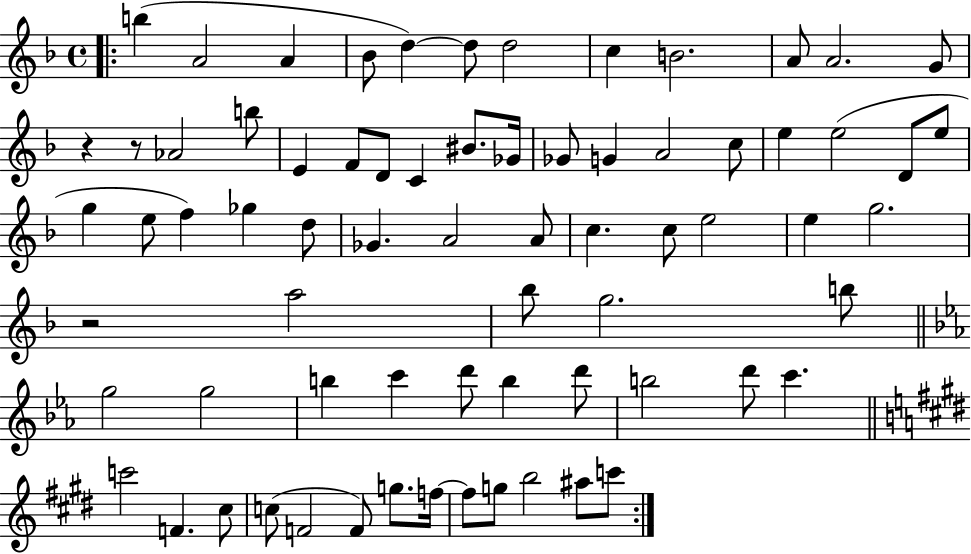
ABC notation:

X:1
T:
M:C
L:1/8
K:F
|: (=b2 A4 A2 | B d2-) d d4 | c2 =B6 | A A6 G |
z2 z _A4 =b | E2 F D C2 ^B3/2 _G/2 | _G =G2 A4 c | e2 (e4 D e |
g2 e f2) _g2 d | _G3 A4 A | c3 c e4 | e2 g6 |
z4 a4 | b g6 =b ||
K:Eb
g4 g4 | =b2 c'2 d' =b2 d' | =b4 d' c'3 ||
K:E
=c'4 =F3 ^c | (=c =F4 =F) =g3/2 =f/2- | =f =g b4 ^a =c' :|